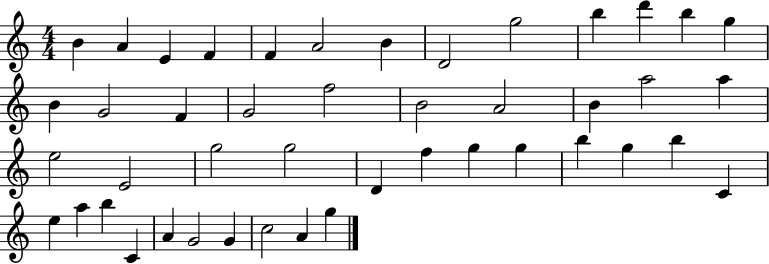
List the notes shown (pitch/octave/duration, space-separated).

B4/q A4/q E4/q F4/q F4/q A4/h B4/q D4/h G5/h B5/q D6/q B5/q G5/q B4/q G4/h F4/q G4/h F5/h B4/h A4/h B4/q A5/h A5/q E5/h E4/h G5/h G5/h D4/q F5/q G5/q G5/q B5/q G5/q B5/q C4/q E5/q A5/q B5/q C4/q A4/q G4/h G4/q C5/h A4/q G5/q